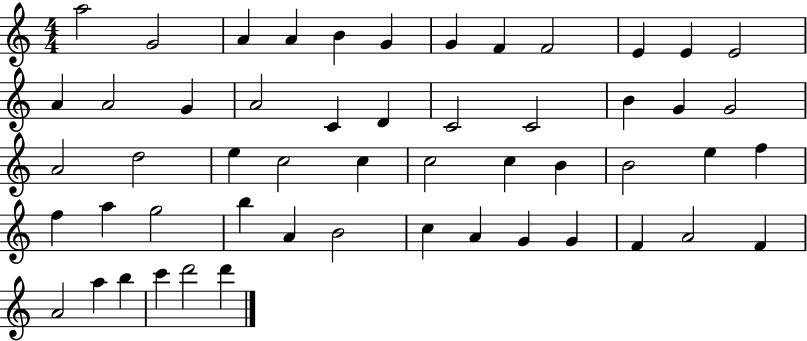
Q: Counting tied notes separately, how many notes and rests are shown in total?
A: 53